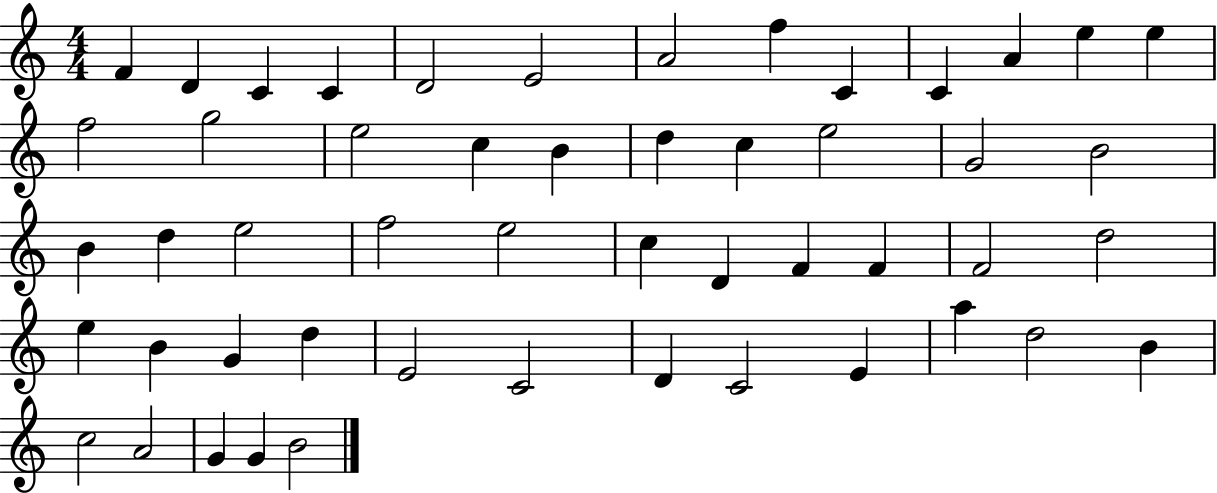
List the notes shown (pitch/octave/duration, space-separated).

F4/q D4/q C4/q C4/q D4/h E4/h A4/h F5/q C4/q C4/q A4/q E5/q E5/q F5/h G5/h E5/h C5/q B4/q D5/q C5/q E5/h G4/h B4/h B4/q D5/q E5/h F5/h E5/h C5/q D4/q F4/q F4/q F4/h D5/h E5/q B4/q G4/q D5/q E4/h C4/h D4/q C4/h E4/q A5/q D5/h B4/q C5/h A4/h G4/q G4/q B4/h